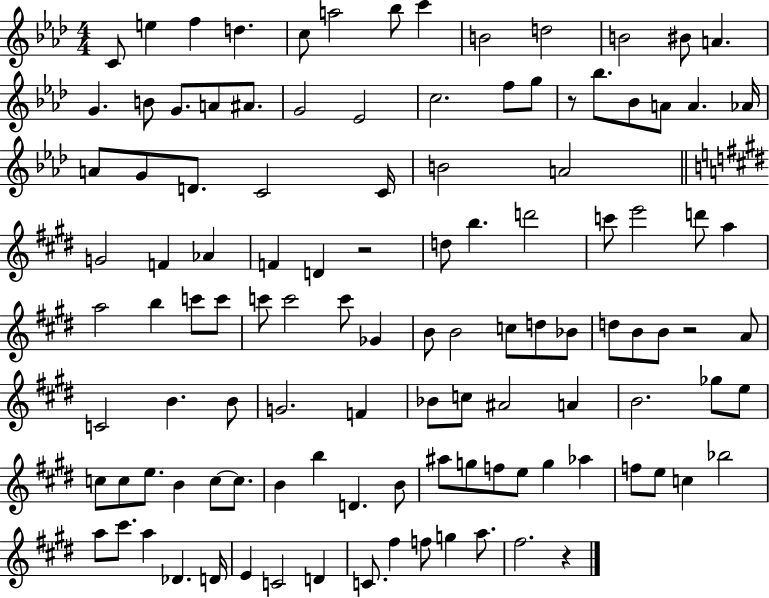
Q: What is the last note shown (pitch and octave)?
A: F#5